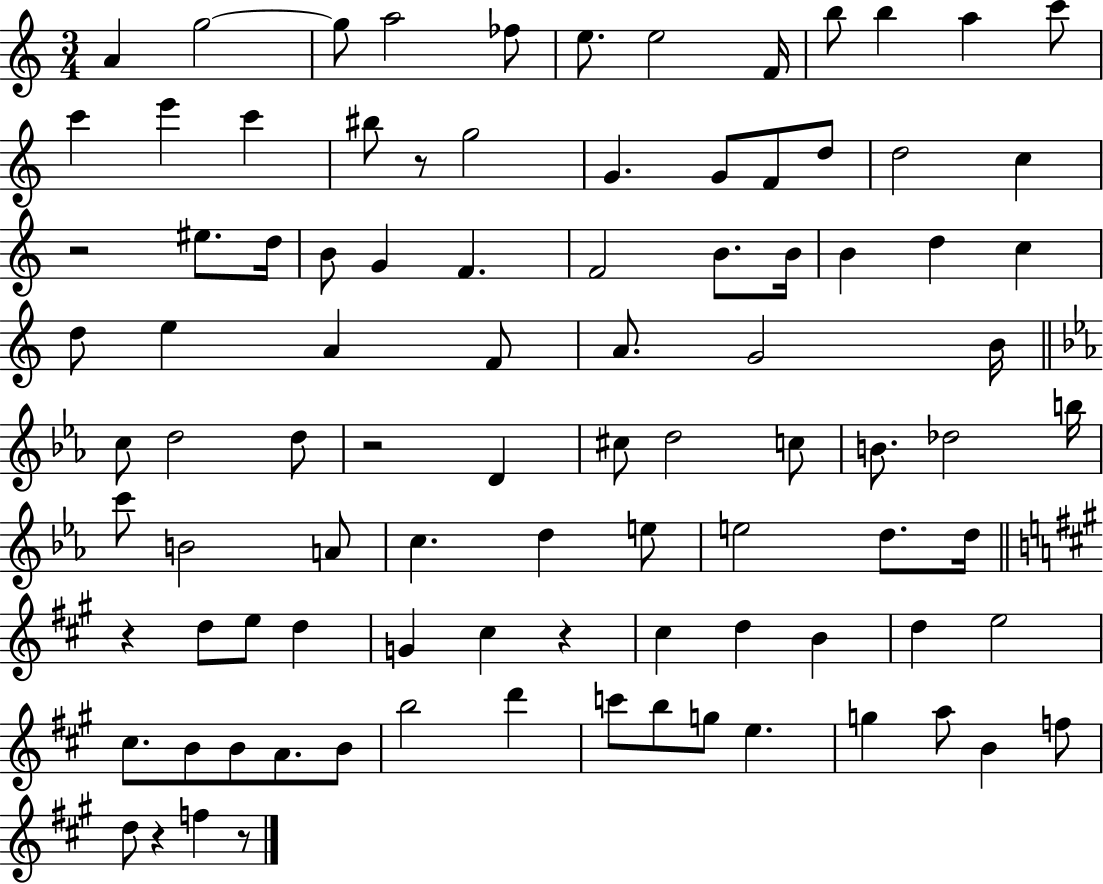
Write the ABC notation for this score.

X:1
T:
M:3/4
L:1/8
K:C
A2 g4- | g a4 _f | e3/2 e4 F/2 | b b2 a2 c' |
c'2 e'2 c'2 | ^b z g4 | G3 G F d | d4 c2 |
z4 ^e3/2 d/2 | B G2 F3 | F4 B3/2 B/2 | B2 d2 c2 |
d e2 A2 F | A3/2 G4 B/2 ||
K:Eb
c d4 d | z4 D2 | ^c d4 =c | =B3/2 _d4 =b/2 |
c' =B4 =A | c3 d2 =e | =e4 d3/2 d/2 ||
K:A
z2 d e d2 | =G2 c2 z2 | c2 d2 B2 | d2 e4 |
c3/2 B B A3/2 B | b4 d'2 | =c' b =g e3 | =g2 a B2 =f |
d z2 =f2 z |]